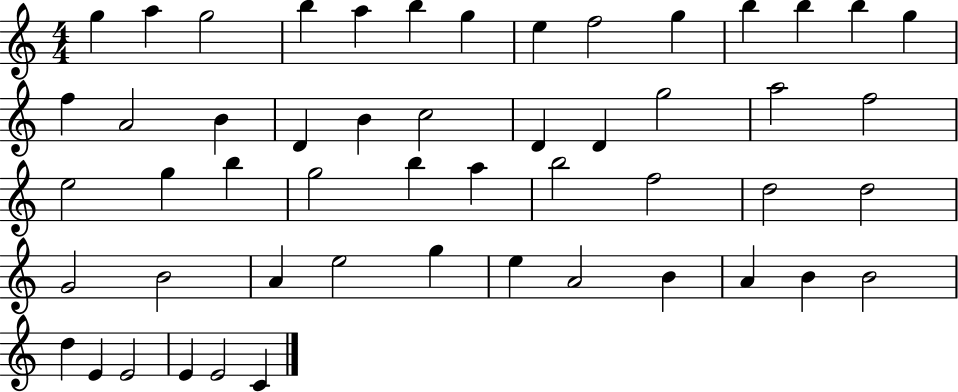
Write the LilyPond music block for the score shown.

{
  \clef treble
  \numericTimeSignature
  \time 4/4
  \key c \major
  g''4 a''4 g''2 | b''4 a''4 b''4 g''4 | e''4 f''2 g''4 | b''4 b''4 b''4 g''4 | \break f''4 a'2 b'4 | d'4 b'4 c''2 | d'4 d'4 g''2 | a''2 f''2 | \break e''2 g''4 b''4 | g''2 b''4 a''4 | b''2 f''2 | d''2 d''2 | \break g'2 b'2 | a'4 e''2 g''4 | e''4 a'2 b'4 | a'4 b'4 b'2 | \break d''4 e'4 e'2 | e'4 e'2 c'4 | \bar "|."
}